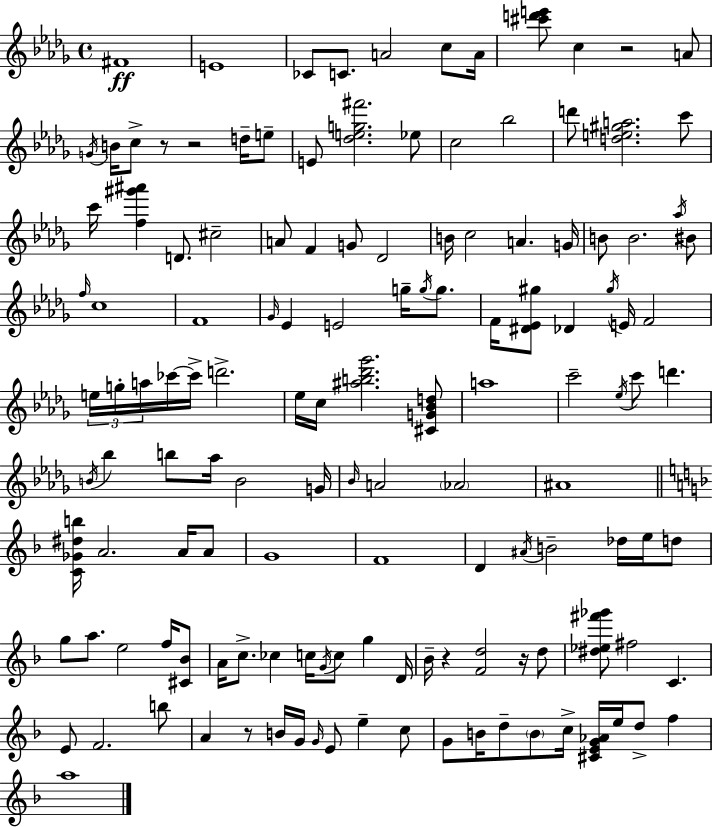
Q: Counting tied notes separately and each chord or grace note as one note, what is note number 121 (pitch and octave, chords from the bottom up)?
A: G4